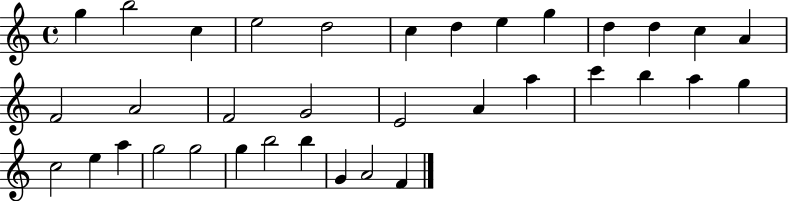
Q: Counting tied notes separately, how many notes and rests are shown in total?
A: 35